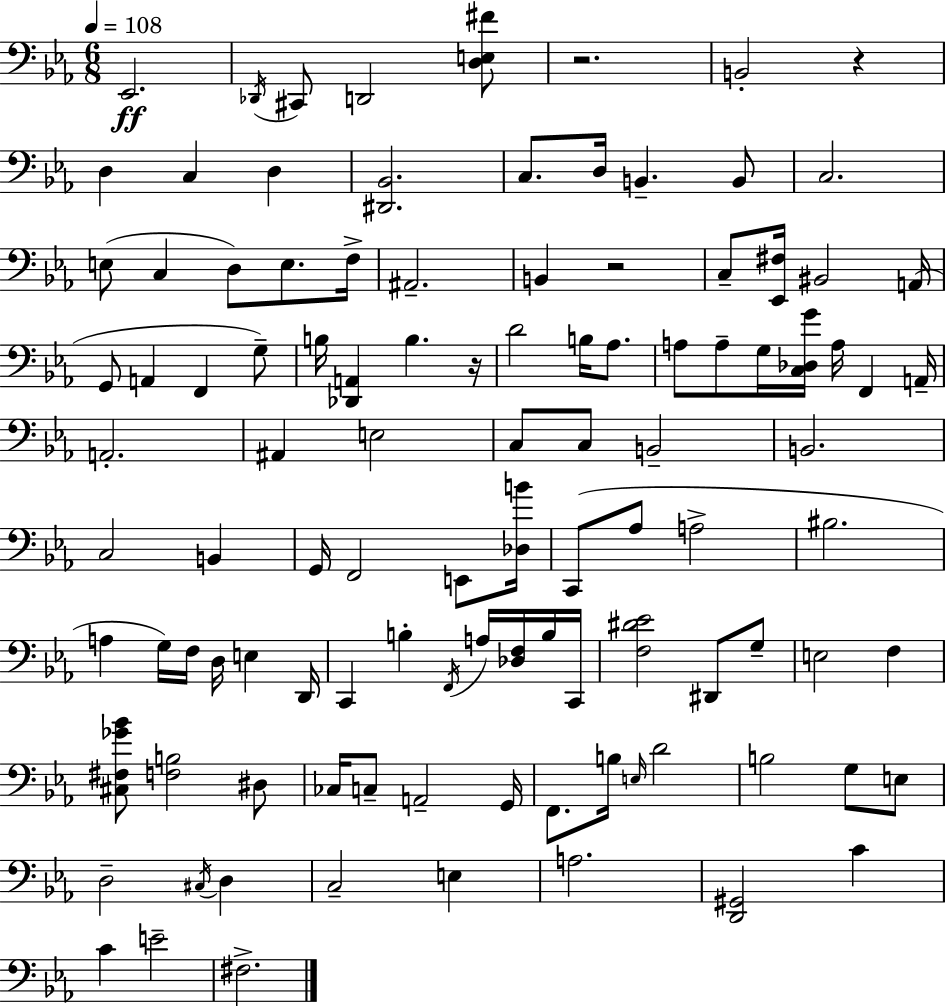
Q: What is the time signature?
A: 6/8